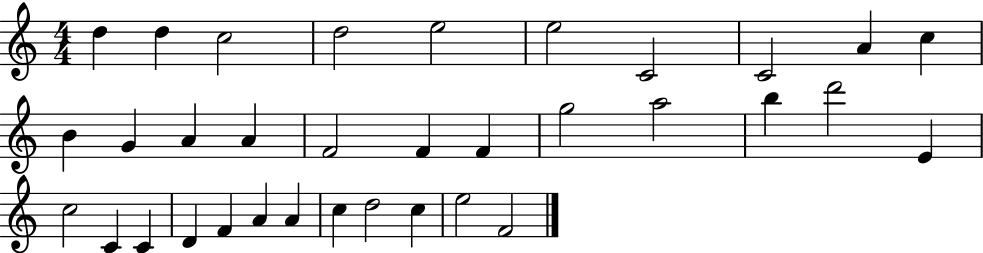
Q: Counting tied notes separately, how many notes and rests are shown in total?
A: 34